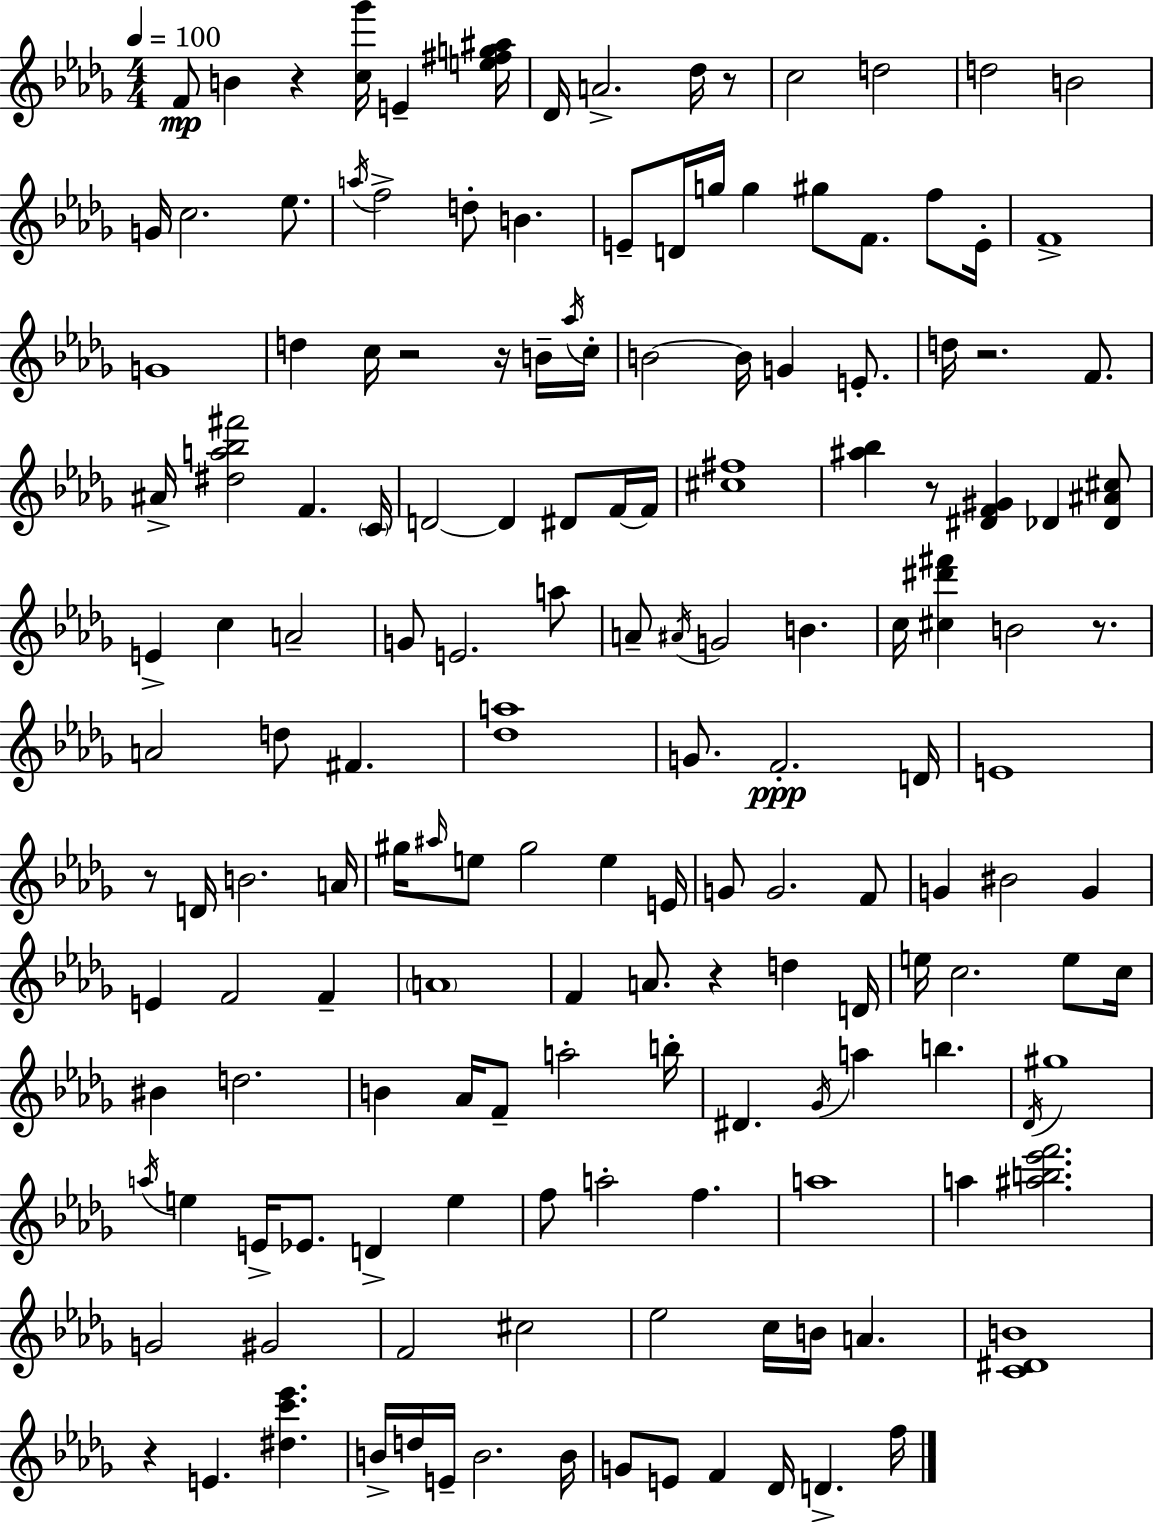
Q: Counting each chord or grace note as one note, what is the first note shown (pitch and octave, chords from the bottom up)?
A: F4